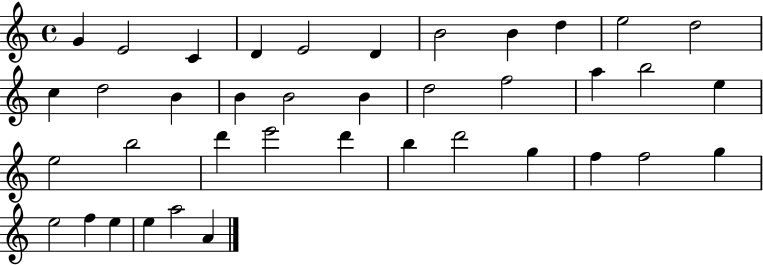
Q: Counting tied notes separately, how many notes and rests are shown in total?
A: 39